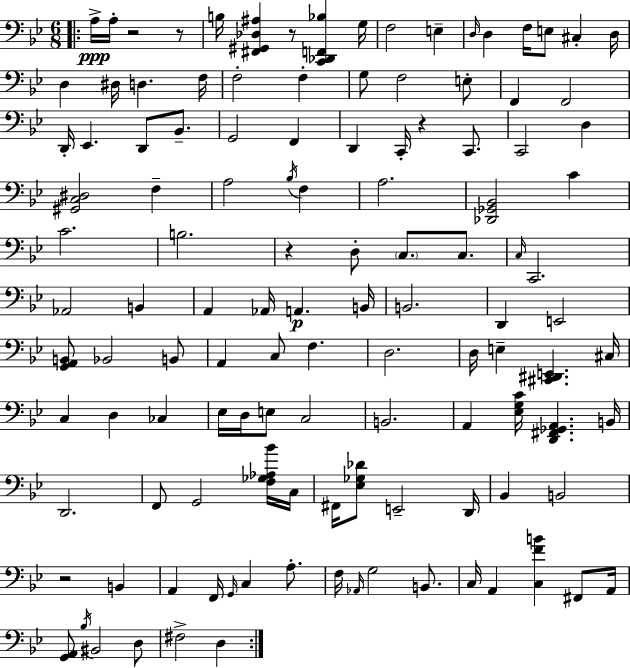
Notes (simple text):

A3/s A3/s R/h R/e B3/s [F#2,G#2,Db3,A#3]/q R/e [C2,Db2,F2,Bb3]/q G3/s F3/h E3/q {D3/s} D3/q F3/s E3/e C#3/q D3/s D3/q D#3/s D3/q. F3/s F3/h F3/q G3/e F3/h E3/e F2/q F2/h D2/s Eb2/q. D2/e Bb2/e. G2/h F2/q D2/q C2/s R/q C2/e. C2/h D3/q [G#2,C3,D#3]/h F3/q A3/h {Bb3/s} F3/q A3/h. [Db2,Gb2,Bb2]/h C4/q C4/h. B3/h. R/q D3/e C3/e. C3/e. {C3/s} C2/h. Ab2/h B2/q A2/q Ab2/s A2/q. B2/s B2/h. D2/q E2/h [G2,A2,B2]/e Bb2/h B2/e A2/q C3/e F3/q. D3/h. D3/s E3/q [C#2,D#2,E2]/q. C#3/s C3/q D3/q Cb3/q Eb3/s D3/s E3/e C3/h B2/h. A2/q [Eb3,G3,C4]/s [D2,F#2,Gb2,A2]/q. B2/s D2/h. F2/e G2/h [F3,Gb3,Ab3,Bb4]/s C3/s F#2/s [Eb3,Gb3,Db4]/e E2/h D2/s Bb2/q B2/h R/h B2/q A2/q F2/s {G2/s} C3/q A3/e. F3/s {Ab2/s} G3/h B2/e. C3/s A2/q [C3,F4,B4]/q F#2/e A2/s [G2,A2]/e {Bb3/s} B#2/h D3/e F#3/h D3/q